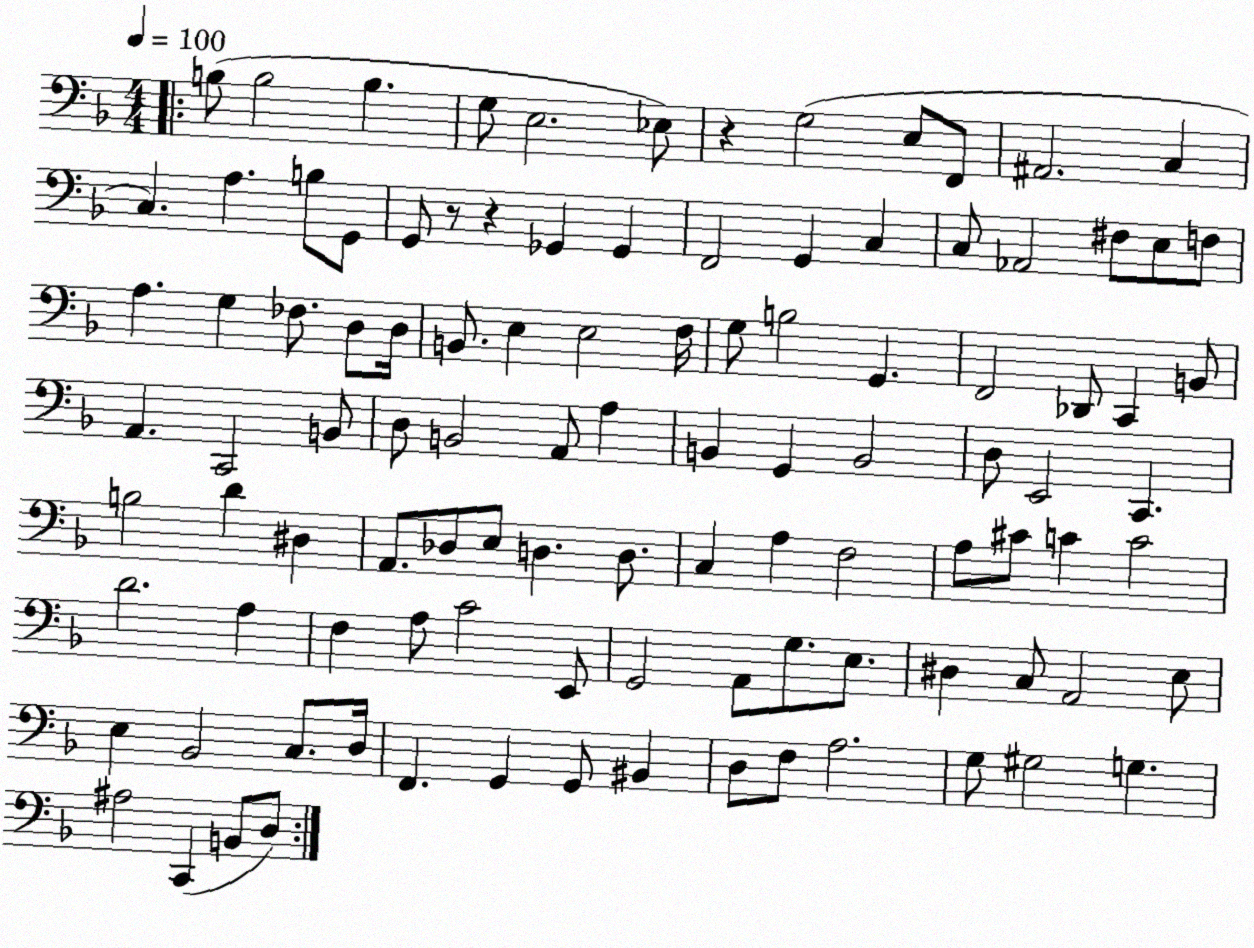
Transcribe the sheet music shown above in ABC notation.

X:1
T:
M:4/4
L:1/8
Q:1/4=100
K:F clef=bass
|: (=B, =B,4 =B,3 | G, E,6 _E,) | z2 (G,4 E, F,, | ^A,,6 C,2 |
C,3) A,3 =B, G,, | G,, z z2 _G,,2 _G,,2 | F,,4 G,,2 C,2 | C, _A,,4 ^F, E, =F, |
A,3 G,2 _F,3/2 D, D,/2 | =B,,3/2 E,2 E,4 F,/2 | G, =B,4 G,,3 | F,,4 _D,, C,,2 =B,, |
A,,3 C,,4 =B,, | D, =B,,4 A,, A,2 | =B,,2 G,,2 =B,,4 | D, E,,4 C,,3 |
=B,4 D2 ^D,2 | A,,3/2 _D, E, =D,3 =D,3/2 | C,2 A,2 F,4 | A, ^C =C2 =C4 |
D6 A,2 | F,2 A, C4 E,, | G,,4 A,, G,3/2 E,3/2 | ^D,2 C, A,,4 E, |
E,2 B,,4 C,3/2 D,/2 | F,,3 G,,2 G,, ^B,,2 | D, F, A,6 | G, ^G,4 =G,3 |
^A,4 (C,,2 =B,, D,) :|